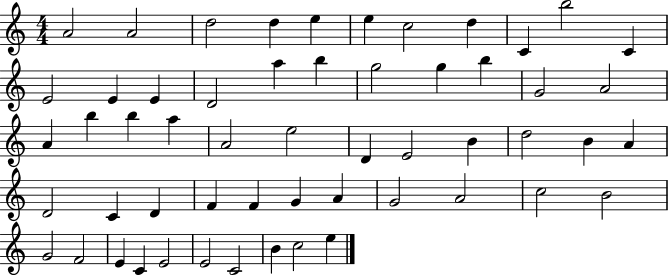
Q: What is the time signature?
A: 4/4